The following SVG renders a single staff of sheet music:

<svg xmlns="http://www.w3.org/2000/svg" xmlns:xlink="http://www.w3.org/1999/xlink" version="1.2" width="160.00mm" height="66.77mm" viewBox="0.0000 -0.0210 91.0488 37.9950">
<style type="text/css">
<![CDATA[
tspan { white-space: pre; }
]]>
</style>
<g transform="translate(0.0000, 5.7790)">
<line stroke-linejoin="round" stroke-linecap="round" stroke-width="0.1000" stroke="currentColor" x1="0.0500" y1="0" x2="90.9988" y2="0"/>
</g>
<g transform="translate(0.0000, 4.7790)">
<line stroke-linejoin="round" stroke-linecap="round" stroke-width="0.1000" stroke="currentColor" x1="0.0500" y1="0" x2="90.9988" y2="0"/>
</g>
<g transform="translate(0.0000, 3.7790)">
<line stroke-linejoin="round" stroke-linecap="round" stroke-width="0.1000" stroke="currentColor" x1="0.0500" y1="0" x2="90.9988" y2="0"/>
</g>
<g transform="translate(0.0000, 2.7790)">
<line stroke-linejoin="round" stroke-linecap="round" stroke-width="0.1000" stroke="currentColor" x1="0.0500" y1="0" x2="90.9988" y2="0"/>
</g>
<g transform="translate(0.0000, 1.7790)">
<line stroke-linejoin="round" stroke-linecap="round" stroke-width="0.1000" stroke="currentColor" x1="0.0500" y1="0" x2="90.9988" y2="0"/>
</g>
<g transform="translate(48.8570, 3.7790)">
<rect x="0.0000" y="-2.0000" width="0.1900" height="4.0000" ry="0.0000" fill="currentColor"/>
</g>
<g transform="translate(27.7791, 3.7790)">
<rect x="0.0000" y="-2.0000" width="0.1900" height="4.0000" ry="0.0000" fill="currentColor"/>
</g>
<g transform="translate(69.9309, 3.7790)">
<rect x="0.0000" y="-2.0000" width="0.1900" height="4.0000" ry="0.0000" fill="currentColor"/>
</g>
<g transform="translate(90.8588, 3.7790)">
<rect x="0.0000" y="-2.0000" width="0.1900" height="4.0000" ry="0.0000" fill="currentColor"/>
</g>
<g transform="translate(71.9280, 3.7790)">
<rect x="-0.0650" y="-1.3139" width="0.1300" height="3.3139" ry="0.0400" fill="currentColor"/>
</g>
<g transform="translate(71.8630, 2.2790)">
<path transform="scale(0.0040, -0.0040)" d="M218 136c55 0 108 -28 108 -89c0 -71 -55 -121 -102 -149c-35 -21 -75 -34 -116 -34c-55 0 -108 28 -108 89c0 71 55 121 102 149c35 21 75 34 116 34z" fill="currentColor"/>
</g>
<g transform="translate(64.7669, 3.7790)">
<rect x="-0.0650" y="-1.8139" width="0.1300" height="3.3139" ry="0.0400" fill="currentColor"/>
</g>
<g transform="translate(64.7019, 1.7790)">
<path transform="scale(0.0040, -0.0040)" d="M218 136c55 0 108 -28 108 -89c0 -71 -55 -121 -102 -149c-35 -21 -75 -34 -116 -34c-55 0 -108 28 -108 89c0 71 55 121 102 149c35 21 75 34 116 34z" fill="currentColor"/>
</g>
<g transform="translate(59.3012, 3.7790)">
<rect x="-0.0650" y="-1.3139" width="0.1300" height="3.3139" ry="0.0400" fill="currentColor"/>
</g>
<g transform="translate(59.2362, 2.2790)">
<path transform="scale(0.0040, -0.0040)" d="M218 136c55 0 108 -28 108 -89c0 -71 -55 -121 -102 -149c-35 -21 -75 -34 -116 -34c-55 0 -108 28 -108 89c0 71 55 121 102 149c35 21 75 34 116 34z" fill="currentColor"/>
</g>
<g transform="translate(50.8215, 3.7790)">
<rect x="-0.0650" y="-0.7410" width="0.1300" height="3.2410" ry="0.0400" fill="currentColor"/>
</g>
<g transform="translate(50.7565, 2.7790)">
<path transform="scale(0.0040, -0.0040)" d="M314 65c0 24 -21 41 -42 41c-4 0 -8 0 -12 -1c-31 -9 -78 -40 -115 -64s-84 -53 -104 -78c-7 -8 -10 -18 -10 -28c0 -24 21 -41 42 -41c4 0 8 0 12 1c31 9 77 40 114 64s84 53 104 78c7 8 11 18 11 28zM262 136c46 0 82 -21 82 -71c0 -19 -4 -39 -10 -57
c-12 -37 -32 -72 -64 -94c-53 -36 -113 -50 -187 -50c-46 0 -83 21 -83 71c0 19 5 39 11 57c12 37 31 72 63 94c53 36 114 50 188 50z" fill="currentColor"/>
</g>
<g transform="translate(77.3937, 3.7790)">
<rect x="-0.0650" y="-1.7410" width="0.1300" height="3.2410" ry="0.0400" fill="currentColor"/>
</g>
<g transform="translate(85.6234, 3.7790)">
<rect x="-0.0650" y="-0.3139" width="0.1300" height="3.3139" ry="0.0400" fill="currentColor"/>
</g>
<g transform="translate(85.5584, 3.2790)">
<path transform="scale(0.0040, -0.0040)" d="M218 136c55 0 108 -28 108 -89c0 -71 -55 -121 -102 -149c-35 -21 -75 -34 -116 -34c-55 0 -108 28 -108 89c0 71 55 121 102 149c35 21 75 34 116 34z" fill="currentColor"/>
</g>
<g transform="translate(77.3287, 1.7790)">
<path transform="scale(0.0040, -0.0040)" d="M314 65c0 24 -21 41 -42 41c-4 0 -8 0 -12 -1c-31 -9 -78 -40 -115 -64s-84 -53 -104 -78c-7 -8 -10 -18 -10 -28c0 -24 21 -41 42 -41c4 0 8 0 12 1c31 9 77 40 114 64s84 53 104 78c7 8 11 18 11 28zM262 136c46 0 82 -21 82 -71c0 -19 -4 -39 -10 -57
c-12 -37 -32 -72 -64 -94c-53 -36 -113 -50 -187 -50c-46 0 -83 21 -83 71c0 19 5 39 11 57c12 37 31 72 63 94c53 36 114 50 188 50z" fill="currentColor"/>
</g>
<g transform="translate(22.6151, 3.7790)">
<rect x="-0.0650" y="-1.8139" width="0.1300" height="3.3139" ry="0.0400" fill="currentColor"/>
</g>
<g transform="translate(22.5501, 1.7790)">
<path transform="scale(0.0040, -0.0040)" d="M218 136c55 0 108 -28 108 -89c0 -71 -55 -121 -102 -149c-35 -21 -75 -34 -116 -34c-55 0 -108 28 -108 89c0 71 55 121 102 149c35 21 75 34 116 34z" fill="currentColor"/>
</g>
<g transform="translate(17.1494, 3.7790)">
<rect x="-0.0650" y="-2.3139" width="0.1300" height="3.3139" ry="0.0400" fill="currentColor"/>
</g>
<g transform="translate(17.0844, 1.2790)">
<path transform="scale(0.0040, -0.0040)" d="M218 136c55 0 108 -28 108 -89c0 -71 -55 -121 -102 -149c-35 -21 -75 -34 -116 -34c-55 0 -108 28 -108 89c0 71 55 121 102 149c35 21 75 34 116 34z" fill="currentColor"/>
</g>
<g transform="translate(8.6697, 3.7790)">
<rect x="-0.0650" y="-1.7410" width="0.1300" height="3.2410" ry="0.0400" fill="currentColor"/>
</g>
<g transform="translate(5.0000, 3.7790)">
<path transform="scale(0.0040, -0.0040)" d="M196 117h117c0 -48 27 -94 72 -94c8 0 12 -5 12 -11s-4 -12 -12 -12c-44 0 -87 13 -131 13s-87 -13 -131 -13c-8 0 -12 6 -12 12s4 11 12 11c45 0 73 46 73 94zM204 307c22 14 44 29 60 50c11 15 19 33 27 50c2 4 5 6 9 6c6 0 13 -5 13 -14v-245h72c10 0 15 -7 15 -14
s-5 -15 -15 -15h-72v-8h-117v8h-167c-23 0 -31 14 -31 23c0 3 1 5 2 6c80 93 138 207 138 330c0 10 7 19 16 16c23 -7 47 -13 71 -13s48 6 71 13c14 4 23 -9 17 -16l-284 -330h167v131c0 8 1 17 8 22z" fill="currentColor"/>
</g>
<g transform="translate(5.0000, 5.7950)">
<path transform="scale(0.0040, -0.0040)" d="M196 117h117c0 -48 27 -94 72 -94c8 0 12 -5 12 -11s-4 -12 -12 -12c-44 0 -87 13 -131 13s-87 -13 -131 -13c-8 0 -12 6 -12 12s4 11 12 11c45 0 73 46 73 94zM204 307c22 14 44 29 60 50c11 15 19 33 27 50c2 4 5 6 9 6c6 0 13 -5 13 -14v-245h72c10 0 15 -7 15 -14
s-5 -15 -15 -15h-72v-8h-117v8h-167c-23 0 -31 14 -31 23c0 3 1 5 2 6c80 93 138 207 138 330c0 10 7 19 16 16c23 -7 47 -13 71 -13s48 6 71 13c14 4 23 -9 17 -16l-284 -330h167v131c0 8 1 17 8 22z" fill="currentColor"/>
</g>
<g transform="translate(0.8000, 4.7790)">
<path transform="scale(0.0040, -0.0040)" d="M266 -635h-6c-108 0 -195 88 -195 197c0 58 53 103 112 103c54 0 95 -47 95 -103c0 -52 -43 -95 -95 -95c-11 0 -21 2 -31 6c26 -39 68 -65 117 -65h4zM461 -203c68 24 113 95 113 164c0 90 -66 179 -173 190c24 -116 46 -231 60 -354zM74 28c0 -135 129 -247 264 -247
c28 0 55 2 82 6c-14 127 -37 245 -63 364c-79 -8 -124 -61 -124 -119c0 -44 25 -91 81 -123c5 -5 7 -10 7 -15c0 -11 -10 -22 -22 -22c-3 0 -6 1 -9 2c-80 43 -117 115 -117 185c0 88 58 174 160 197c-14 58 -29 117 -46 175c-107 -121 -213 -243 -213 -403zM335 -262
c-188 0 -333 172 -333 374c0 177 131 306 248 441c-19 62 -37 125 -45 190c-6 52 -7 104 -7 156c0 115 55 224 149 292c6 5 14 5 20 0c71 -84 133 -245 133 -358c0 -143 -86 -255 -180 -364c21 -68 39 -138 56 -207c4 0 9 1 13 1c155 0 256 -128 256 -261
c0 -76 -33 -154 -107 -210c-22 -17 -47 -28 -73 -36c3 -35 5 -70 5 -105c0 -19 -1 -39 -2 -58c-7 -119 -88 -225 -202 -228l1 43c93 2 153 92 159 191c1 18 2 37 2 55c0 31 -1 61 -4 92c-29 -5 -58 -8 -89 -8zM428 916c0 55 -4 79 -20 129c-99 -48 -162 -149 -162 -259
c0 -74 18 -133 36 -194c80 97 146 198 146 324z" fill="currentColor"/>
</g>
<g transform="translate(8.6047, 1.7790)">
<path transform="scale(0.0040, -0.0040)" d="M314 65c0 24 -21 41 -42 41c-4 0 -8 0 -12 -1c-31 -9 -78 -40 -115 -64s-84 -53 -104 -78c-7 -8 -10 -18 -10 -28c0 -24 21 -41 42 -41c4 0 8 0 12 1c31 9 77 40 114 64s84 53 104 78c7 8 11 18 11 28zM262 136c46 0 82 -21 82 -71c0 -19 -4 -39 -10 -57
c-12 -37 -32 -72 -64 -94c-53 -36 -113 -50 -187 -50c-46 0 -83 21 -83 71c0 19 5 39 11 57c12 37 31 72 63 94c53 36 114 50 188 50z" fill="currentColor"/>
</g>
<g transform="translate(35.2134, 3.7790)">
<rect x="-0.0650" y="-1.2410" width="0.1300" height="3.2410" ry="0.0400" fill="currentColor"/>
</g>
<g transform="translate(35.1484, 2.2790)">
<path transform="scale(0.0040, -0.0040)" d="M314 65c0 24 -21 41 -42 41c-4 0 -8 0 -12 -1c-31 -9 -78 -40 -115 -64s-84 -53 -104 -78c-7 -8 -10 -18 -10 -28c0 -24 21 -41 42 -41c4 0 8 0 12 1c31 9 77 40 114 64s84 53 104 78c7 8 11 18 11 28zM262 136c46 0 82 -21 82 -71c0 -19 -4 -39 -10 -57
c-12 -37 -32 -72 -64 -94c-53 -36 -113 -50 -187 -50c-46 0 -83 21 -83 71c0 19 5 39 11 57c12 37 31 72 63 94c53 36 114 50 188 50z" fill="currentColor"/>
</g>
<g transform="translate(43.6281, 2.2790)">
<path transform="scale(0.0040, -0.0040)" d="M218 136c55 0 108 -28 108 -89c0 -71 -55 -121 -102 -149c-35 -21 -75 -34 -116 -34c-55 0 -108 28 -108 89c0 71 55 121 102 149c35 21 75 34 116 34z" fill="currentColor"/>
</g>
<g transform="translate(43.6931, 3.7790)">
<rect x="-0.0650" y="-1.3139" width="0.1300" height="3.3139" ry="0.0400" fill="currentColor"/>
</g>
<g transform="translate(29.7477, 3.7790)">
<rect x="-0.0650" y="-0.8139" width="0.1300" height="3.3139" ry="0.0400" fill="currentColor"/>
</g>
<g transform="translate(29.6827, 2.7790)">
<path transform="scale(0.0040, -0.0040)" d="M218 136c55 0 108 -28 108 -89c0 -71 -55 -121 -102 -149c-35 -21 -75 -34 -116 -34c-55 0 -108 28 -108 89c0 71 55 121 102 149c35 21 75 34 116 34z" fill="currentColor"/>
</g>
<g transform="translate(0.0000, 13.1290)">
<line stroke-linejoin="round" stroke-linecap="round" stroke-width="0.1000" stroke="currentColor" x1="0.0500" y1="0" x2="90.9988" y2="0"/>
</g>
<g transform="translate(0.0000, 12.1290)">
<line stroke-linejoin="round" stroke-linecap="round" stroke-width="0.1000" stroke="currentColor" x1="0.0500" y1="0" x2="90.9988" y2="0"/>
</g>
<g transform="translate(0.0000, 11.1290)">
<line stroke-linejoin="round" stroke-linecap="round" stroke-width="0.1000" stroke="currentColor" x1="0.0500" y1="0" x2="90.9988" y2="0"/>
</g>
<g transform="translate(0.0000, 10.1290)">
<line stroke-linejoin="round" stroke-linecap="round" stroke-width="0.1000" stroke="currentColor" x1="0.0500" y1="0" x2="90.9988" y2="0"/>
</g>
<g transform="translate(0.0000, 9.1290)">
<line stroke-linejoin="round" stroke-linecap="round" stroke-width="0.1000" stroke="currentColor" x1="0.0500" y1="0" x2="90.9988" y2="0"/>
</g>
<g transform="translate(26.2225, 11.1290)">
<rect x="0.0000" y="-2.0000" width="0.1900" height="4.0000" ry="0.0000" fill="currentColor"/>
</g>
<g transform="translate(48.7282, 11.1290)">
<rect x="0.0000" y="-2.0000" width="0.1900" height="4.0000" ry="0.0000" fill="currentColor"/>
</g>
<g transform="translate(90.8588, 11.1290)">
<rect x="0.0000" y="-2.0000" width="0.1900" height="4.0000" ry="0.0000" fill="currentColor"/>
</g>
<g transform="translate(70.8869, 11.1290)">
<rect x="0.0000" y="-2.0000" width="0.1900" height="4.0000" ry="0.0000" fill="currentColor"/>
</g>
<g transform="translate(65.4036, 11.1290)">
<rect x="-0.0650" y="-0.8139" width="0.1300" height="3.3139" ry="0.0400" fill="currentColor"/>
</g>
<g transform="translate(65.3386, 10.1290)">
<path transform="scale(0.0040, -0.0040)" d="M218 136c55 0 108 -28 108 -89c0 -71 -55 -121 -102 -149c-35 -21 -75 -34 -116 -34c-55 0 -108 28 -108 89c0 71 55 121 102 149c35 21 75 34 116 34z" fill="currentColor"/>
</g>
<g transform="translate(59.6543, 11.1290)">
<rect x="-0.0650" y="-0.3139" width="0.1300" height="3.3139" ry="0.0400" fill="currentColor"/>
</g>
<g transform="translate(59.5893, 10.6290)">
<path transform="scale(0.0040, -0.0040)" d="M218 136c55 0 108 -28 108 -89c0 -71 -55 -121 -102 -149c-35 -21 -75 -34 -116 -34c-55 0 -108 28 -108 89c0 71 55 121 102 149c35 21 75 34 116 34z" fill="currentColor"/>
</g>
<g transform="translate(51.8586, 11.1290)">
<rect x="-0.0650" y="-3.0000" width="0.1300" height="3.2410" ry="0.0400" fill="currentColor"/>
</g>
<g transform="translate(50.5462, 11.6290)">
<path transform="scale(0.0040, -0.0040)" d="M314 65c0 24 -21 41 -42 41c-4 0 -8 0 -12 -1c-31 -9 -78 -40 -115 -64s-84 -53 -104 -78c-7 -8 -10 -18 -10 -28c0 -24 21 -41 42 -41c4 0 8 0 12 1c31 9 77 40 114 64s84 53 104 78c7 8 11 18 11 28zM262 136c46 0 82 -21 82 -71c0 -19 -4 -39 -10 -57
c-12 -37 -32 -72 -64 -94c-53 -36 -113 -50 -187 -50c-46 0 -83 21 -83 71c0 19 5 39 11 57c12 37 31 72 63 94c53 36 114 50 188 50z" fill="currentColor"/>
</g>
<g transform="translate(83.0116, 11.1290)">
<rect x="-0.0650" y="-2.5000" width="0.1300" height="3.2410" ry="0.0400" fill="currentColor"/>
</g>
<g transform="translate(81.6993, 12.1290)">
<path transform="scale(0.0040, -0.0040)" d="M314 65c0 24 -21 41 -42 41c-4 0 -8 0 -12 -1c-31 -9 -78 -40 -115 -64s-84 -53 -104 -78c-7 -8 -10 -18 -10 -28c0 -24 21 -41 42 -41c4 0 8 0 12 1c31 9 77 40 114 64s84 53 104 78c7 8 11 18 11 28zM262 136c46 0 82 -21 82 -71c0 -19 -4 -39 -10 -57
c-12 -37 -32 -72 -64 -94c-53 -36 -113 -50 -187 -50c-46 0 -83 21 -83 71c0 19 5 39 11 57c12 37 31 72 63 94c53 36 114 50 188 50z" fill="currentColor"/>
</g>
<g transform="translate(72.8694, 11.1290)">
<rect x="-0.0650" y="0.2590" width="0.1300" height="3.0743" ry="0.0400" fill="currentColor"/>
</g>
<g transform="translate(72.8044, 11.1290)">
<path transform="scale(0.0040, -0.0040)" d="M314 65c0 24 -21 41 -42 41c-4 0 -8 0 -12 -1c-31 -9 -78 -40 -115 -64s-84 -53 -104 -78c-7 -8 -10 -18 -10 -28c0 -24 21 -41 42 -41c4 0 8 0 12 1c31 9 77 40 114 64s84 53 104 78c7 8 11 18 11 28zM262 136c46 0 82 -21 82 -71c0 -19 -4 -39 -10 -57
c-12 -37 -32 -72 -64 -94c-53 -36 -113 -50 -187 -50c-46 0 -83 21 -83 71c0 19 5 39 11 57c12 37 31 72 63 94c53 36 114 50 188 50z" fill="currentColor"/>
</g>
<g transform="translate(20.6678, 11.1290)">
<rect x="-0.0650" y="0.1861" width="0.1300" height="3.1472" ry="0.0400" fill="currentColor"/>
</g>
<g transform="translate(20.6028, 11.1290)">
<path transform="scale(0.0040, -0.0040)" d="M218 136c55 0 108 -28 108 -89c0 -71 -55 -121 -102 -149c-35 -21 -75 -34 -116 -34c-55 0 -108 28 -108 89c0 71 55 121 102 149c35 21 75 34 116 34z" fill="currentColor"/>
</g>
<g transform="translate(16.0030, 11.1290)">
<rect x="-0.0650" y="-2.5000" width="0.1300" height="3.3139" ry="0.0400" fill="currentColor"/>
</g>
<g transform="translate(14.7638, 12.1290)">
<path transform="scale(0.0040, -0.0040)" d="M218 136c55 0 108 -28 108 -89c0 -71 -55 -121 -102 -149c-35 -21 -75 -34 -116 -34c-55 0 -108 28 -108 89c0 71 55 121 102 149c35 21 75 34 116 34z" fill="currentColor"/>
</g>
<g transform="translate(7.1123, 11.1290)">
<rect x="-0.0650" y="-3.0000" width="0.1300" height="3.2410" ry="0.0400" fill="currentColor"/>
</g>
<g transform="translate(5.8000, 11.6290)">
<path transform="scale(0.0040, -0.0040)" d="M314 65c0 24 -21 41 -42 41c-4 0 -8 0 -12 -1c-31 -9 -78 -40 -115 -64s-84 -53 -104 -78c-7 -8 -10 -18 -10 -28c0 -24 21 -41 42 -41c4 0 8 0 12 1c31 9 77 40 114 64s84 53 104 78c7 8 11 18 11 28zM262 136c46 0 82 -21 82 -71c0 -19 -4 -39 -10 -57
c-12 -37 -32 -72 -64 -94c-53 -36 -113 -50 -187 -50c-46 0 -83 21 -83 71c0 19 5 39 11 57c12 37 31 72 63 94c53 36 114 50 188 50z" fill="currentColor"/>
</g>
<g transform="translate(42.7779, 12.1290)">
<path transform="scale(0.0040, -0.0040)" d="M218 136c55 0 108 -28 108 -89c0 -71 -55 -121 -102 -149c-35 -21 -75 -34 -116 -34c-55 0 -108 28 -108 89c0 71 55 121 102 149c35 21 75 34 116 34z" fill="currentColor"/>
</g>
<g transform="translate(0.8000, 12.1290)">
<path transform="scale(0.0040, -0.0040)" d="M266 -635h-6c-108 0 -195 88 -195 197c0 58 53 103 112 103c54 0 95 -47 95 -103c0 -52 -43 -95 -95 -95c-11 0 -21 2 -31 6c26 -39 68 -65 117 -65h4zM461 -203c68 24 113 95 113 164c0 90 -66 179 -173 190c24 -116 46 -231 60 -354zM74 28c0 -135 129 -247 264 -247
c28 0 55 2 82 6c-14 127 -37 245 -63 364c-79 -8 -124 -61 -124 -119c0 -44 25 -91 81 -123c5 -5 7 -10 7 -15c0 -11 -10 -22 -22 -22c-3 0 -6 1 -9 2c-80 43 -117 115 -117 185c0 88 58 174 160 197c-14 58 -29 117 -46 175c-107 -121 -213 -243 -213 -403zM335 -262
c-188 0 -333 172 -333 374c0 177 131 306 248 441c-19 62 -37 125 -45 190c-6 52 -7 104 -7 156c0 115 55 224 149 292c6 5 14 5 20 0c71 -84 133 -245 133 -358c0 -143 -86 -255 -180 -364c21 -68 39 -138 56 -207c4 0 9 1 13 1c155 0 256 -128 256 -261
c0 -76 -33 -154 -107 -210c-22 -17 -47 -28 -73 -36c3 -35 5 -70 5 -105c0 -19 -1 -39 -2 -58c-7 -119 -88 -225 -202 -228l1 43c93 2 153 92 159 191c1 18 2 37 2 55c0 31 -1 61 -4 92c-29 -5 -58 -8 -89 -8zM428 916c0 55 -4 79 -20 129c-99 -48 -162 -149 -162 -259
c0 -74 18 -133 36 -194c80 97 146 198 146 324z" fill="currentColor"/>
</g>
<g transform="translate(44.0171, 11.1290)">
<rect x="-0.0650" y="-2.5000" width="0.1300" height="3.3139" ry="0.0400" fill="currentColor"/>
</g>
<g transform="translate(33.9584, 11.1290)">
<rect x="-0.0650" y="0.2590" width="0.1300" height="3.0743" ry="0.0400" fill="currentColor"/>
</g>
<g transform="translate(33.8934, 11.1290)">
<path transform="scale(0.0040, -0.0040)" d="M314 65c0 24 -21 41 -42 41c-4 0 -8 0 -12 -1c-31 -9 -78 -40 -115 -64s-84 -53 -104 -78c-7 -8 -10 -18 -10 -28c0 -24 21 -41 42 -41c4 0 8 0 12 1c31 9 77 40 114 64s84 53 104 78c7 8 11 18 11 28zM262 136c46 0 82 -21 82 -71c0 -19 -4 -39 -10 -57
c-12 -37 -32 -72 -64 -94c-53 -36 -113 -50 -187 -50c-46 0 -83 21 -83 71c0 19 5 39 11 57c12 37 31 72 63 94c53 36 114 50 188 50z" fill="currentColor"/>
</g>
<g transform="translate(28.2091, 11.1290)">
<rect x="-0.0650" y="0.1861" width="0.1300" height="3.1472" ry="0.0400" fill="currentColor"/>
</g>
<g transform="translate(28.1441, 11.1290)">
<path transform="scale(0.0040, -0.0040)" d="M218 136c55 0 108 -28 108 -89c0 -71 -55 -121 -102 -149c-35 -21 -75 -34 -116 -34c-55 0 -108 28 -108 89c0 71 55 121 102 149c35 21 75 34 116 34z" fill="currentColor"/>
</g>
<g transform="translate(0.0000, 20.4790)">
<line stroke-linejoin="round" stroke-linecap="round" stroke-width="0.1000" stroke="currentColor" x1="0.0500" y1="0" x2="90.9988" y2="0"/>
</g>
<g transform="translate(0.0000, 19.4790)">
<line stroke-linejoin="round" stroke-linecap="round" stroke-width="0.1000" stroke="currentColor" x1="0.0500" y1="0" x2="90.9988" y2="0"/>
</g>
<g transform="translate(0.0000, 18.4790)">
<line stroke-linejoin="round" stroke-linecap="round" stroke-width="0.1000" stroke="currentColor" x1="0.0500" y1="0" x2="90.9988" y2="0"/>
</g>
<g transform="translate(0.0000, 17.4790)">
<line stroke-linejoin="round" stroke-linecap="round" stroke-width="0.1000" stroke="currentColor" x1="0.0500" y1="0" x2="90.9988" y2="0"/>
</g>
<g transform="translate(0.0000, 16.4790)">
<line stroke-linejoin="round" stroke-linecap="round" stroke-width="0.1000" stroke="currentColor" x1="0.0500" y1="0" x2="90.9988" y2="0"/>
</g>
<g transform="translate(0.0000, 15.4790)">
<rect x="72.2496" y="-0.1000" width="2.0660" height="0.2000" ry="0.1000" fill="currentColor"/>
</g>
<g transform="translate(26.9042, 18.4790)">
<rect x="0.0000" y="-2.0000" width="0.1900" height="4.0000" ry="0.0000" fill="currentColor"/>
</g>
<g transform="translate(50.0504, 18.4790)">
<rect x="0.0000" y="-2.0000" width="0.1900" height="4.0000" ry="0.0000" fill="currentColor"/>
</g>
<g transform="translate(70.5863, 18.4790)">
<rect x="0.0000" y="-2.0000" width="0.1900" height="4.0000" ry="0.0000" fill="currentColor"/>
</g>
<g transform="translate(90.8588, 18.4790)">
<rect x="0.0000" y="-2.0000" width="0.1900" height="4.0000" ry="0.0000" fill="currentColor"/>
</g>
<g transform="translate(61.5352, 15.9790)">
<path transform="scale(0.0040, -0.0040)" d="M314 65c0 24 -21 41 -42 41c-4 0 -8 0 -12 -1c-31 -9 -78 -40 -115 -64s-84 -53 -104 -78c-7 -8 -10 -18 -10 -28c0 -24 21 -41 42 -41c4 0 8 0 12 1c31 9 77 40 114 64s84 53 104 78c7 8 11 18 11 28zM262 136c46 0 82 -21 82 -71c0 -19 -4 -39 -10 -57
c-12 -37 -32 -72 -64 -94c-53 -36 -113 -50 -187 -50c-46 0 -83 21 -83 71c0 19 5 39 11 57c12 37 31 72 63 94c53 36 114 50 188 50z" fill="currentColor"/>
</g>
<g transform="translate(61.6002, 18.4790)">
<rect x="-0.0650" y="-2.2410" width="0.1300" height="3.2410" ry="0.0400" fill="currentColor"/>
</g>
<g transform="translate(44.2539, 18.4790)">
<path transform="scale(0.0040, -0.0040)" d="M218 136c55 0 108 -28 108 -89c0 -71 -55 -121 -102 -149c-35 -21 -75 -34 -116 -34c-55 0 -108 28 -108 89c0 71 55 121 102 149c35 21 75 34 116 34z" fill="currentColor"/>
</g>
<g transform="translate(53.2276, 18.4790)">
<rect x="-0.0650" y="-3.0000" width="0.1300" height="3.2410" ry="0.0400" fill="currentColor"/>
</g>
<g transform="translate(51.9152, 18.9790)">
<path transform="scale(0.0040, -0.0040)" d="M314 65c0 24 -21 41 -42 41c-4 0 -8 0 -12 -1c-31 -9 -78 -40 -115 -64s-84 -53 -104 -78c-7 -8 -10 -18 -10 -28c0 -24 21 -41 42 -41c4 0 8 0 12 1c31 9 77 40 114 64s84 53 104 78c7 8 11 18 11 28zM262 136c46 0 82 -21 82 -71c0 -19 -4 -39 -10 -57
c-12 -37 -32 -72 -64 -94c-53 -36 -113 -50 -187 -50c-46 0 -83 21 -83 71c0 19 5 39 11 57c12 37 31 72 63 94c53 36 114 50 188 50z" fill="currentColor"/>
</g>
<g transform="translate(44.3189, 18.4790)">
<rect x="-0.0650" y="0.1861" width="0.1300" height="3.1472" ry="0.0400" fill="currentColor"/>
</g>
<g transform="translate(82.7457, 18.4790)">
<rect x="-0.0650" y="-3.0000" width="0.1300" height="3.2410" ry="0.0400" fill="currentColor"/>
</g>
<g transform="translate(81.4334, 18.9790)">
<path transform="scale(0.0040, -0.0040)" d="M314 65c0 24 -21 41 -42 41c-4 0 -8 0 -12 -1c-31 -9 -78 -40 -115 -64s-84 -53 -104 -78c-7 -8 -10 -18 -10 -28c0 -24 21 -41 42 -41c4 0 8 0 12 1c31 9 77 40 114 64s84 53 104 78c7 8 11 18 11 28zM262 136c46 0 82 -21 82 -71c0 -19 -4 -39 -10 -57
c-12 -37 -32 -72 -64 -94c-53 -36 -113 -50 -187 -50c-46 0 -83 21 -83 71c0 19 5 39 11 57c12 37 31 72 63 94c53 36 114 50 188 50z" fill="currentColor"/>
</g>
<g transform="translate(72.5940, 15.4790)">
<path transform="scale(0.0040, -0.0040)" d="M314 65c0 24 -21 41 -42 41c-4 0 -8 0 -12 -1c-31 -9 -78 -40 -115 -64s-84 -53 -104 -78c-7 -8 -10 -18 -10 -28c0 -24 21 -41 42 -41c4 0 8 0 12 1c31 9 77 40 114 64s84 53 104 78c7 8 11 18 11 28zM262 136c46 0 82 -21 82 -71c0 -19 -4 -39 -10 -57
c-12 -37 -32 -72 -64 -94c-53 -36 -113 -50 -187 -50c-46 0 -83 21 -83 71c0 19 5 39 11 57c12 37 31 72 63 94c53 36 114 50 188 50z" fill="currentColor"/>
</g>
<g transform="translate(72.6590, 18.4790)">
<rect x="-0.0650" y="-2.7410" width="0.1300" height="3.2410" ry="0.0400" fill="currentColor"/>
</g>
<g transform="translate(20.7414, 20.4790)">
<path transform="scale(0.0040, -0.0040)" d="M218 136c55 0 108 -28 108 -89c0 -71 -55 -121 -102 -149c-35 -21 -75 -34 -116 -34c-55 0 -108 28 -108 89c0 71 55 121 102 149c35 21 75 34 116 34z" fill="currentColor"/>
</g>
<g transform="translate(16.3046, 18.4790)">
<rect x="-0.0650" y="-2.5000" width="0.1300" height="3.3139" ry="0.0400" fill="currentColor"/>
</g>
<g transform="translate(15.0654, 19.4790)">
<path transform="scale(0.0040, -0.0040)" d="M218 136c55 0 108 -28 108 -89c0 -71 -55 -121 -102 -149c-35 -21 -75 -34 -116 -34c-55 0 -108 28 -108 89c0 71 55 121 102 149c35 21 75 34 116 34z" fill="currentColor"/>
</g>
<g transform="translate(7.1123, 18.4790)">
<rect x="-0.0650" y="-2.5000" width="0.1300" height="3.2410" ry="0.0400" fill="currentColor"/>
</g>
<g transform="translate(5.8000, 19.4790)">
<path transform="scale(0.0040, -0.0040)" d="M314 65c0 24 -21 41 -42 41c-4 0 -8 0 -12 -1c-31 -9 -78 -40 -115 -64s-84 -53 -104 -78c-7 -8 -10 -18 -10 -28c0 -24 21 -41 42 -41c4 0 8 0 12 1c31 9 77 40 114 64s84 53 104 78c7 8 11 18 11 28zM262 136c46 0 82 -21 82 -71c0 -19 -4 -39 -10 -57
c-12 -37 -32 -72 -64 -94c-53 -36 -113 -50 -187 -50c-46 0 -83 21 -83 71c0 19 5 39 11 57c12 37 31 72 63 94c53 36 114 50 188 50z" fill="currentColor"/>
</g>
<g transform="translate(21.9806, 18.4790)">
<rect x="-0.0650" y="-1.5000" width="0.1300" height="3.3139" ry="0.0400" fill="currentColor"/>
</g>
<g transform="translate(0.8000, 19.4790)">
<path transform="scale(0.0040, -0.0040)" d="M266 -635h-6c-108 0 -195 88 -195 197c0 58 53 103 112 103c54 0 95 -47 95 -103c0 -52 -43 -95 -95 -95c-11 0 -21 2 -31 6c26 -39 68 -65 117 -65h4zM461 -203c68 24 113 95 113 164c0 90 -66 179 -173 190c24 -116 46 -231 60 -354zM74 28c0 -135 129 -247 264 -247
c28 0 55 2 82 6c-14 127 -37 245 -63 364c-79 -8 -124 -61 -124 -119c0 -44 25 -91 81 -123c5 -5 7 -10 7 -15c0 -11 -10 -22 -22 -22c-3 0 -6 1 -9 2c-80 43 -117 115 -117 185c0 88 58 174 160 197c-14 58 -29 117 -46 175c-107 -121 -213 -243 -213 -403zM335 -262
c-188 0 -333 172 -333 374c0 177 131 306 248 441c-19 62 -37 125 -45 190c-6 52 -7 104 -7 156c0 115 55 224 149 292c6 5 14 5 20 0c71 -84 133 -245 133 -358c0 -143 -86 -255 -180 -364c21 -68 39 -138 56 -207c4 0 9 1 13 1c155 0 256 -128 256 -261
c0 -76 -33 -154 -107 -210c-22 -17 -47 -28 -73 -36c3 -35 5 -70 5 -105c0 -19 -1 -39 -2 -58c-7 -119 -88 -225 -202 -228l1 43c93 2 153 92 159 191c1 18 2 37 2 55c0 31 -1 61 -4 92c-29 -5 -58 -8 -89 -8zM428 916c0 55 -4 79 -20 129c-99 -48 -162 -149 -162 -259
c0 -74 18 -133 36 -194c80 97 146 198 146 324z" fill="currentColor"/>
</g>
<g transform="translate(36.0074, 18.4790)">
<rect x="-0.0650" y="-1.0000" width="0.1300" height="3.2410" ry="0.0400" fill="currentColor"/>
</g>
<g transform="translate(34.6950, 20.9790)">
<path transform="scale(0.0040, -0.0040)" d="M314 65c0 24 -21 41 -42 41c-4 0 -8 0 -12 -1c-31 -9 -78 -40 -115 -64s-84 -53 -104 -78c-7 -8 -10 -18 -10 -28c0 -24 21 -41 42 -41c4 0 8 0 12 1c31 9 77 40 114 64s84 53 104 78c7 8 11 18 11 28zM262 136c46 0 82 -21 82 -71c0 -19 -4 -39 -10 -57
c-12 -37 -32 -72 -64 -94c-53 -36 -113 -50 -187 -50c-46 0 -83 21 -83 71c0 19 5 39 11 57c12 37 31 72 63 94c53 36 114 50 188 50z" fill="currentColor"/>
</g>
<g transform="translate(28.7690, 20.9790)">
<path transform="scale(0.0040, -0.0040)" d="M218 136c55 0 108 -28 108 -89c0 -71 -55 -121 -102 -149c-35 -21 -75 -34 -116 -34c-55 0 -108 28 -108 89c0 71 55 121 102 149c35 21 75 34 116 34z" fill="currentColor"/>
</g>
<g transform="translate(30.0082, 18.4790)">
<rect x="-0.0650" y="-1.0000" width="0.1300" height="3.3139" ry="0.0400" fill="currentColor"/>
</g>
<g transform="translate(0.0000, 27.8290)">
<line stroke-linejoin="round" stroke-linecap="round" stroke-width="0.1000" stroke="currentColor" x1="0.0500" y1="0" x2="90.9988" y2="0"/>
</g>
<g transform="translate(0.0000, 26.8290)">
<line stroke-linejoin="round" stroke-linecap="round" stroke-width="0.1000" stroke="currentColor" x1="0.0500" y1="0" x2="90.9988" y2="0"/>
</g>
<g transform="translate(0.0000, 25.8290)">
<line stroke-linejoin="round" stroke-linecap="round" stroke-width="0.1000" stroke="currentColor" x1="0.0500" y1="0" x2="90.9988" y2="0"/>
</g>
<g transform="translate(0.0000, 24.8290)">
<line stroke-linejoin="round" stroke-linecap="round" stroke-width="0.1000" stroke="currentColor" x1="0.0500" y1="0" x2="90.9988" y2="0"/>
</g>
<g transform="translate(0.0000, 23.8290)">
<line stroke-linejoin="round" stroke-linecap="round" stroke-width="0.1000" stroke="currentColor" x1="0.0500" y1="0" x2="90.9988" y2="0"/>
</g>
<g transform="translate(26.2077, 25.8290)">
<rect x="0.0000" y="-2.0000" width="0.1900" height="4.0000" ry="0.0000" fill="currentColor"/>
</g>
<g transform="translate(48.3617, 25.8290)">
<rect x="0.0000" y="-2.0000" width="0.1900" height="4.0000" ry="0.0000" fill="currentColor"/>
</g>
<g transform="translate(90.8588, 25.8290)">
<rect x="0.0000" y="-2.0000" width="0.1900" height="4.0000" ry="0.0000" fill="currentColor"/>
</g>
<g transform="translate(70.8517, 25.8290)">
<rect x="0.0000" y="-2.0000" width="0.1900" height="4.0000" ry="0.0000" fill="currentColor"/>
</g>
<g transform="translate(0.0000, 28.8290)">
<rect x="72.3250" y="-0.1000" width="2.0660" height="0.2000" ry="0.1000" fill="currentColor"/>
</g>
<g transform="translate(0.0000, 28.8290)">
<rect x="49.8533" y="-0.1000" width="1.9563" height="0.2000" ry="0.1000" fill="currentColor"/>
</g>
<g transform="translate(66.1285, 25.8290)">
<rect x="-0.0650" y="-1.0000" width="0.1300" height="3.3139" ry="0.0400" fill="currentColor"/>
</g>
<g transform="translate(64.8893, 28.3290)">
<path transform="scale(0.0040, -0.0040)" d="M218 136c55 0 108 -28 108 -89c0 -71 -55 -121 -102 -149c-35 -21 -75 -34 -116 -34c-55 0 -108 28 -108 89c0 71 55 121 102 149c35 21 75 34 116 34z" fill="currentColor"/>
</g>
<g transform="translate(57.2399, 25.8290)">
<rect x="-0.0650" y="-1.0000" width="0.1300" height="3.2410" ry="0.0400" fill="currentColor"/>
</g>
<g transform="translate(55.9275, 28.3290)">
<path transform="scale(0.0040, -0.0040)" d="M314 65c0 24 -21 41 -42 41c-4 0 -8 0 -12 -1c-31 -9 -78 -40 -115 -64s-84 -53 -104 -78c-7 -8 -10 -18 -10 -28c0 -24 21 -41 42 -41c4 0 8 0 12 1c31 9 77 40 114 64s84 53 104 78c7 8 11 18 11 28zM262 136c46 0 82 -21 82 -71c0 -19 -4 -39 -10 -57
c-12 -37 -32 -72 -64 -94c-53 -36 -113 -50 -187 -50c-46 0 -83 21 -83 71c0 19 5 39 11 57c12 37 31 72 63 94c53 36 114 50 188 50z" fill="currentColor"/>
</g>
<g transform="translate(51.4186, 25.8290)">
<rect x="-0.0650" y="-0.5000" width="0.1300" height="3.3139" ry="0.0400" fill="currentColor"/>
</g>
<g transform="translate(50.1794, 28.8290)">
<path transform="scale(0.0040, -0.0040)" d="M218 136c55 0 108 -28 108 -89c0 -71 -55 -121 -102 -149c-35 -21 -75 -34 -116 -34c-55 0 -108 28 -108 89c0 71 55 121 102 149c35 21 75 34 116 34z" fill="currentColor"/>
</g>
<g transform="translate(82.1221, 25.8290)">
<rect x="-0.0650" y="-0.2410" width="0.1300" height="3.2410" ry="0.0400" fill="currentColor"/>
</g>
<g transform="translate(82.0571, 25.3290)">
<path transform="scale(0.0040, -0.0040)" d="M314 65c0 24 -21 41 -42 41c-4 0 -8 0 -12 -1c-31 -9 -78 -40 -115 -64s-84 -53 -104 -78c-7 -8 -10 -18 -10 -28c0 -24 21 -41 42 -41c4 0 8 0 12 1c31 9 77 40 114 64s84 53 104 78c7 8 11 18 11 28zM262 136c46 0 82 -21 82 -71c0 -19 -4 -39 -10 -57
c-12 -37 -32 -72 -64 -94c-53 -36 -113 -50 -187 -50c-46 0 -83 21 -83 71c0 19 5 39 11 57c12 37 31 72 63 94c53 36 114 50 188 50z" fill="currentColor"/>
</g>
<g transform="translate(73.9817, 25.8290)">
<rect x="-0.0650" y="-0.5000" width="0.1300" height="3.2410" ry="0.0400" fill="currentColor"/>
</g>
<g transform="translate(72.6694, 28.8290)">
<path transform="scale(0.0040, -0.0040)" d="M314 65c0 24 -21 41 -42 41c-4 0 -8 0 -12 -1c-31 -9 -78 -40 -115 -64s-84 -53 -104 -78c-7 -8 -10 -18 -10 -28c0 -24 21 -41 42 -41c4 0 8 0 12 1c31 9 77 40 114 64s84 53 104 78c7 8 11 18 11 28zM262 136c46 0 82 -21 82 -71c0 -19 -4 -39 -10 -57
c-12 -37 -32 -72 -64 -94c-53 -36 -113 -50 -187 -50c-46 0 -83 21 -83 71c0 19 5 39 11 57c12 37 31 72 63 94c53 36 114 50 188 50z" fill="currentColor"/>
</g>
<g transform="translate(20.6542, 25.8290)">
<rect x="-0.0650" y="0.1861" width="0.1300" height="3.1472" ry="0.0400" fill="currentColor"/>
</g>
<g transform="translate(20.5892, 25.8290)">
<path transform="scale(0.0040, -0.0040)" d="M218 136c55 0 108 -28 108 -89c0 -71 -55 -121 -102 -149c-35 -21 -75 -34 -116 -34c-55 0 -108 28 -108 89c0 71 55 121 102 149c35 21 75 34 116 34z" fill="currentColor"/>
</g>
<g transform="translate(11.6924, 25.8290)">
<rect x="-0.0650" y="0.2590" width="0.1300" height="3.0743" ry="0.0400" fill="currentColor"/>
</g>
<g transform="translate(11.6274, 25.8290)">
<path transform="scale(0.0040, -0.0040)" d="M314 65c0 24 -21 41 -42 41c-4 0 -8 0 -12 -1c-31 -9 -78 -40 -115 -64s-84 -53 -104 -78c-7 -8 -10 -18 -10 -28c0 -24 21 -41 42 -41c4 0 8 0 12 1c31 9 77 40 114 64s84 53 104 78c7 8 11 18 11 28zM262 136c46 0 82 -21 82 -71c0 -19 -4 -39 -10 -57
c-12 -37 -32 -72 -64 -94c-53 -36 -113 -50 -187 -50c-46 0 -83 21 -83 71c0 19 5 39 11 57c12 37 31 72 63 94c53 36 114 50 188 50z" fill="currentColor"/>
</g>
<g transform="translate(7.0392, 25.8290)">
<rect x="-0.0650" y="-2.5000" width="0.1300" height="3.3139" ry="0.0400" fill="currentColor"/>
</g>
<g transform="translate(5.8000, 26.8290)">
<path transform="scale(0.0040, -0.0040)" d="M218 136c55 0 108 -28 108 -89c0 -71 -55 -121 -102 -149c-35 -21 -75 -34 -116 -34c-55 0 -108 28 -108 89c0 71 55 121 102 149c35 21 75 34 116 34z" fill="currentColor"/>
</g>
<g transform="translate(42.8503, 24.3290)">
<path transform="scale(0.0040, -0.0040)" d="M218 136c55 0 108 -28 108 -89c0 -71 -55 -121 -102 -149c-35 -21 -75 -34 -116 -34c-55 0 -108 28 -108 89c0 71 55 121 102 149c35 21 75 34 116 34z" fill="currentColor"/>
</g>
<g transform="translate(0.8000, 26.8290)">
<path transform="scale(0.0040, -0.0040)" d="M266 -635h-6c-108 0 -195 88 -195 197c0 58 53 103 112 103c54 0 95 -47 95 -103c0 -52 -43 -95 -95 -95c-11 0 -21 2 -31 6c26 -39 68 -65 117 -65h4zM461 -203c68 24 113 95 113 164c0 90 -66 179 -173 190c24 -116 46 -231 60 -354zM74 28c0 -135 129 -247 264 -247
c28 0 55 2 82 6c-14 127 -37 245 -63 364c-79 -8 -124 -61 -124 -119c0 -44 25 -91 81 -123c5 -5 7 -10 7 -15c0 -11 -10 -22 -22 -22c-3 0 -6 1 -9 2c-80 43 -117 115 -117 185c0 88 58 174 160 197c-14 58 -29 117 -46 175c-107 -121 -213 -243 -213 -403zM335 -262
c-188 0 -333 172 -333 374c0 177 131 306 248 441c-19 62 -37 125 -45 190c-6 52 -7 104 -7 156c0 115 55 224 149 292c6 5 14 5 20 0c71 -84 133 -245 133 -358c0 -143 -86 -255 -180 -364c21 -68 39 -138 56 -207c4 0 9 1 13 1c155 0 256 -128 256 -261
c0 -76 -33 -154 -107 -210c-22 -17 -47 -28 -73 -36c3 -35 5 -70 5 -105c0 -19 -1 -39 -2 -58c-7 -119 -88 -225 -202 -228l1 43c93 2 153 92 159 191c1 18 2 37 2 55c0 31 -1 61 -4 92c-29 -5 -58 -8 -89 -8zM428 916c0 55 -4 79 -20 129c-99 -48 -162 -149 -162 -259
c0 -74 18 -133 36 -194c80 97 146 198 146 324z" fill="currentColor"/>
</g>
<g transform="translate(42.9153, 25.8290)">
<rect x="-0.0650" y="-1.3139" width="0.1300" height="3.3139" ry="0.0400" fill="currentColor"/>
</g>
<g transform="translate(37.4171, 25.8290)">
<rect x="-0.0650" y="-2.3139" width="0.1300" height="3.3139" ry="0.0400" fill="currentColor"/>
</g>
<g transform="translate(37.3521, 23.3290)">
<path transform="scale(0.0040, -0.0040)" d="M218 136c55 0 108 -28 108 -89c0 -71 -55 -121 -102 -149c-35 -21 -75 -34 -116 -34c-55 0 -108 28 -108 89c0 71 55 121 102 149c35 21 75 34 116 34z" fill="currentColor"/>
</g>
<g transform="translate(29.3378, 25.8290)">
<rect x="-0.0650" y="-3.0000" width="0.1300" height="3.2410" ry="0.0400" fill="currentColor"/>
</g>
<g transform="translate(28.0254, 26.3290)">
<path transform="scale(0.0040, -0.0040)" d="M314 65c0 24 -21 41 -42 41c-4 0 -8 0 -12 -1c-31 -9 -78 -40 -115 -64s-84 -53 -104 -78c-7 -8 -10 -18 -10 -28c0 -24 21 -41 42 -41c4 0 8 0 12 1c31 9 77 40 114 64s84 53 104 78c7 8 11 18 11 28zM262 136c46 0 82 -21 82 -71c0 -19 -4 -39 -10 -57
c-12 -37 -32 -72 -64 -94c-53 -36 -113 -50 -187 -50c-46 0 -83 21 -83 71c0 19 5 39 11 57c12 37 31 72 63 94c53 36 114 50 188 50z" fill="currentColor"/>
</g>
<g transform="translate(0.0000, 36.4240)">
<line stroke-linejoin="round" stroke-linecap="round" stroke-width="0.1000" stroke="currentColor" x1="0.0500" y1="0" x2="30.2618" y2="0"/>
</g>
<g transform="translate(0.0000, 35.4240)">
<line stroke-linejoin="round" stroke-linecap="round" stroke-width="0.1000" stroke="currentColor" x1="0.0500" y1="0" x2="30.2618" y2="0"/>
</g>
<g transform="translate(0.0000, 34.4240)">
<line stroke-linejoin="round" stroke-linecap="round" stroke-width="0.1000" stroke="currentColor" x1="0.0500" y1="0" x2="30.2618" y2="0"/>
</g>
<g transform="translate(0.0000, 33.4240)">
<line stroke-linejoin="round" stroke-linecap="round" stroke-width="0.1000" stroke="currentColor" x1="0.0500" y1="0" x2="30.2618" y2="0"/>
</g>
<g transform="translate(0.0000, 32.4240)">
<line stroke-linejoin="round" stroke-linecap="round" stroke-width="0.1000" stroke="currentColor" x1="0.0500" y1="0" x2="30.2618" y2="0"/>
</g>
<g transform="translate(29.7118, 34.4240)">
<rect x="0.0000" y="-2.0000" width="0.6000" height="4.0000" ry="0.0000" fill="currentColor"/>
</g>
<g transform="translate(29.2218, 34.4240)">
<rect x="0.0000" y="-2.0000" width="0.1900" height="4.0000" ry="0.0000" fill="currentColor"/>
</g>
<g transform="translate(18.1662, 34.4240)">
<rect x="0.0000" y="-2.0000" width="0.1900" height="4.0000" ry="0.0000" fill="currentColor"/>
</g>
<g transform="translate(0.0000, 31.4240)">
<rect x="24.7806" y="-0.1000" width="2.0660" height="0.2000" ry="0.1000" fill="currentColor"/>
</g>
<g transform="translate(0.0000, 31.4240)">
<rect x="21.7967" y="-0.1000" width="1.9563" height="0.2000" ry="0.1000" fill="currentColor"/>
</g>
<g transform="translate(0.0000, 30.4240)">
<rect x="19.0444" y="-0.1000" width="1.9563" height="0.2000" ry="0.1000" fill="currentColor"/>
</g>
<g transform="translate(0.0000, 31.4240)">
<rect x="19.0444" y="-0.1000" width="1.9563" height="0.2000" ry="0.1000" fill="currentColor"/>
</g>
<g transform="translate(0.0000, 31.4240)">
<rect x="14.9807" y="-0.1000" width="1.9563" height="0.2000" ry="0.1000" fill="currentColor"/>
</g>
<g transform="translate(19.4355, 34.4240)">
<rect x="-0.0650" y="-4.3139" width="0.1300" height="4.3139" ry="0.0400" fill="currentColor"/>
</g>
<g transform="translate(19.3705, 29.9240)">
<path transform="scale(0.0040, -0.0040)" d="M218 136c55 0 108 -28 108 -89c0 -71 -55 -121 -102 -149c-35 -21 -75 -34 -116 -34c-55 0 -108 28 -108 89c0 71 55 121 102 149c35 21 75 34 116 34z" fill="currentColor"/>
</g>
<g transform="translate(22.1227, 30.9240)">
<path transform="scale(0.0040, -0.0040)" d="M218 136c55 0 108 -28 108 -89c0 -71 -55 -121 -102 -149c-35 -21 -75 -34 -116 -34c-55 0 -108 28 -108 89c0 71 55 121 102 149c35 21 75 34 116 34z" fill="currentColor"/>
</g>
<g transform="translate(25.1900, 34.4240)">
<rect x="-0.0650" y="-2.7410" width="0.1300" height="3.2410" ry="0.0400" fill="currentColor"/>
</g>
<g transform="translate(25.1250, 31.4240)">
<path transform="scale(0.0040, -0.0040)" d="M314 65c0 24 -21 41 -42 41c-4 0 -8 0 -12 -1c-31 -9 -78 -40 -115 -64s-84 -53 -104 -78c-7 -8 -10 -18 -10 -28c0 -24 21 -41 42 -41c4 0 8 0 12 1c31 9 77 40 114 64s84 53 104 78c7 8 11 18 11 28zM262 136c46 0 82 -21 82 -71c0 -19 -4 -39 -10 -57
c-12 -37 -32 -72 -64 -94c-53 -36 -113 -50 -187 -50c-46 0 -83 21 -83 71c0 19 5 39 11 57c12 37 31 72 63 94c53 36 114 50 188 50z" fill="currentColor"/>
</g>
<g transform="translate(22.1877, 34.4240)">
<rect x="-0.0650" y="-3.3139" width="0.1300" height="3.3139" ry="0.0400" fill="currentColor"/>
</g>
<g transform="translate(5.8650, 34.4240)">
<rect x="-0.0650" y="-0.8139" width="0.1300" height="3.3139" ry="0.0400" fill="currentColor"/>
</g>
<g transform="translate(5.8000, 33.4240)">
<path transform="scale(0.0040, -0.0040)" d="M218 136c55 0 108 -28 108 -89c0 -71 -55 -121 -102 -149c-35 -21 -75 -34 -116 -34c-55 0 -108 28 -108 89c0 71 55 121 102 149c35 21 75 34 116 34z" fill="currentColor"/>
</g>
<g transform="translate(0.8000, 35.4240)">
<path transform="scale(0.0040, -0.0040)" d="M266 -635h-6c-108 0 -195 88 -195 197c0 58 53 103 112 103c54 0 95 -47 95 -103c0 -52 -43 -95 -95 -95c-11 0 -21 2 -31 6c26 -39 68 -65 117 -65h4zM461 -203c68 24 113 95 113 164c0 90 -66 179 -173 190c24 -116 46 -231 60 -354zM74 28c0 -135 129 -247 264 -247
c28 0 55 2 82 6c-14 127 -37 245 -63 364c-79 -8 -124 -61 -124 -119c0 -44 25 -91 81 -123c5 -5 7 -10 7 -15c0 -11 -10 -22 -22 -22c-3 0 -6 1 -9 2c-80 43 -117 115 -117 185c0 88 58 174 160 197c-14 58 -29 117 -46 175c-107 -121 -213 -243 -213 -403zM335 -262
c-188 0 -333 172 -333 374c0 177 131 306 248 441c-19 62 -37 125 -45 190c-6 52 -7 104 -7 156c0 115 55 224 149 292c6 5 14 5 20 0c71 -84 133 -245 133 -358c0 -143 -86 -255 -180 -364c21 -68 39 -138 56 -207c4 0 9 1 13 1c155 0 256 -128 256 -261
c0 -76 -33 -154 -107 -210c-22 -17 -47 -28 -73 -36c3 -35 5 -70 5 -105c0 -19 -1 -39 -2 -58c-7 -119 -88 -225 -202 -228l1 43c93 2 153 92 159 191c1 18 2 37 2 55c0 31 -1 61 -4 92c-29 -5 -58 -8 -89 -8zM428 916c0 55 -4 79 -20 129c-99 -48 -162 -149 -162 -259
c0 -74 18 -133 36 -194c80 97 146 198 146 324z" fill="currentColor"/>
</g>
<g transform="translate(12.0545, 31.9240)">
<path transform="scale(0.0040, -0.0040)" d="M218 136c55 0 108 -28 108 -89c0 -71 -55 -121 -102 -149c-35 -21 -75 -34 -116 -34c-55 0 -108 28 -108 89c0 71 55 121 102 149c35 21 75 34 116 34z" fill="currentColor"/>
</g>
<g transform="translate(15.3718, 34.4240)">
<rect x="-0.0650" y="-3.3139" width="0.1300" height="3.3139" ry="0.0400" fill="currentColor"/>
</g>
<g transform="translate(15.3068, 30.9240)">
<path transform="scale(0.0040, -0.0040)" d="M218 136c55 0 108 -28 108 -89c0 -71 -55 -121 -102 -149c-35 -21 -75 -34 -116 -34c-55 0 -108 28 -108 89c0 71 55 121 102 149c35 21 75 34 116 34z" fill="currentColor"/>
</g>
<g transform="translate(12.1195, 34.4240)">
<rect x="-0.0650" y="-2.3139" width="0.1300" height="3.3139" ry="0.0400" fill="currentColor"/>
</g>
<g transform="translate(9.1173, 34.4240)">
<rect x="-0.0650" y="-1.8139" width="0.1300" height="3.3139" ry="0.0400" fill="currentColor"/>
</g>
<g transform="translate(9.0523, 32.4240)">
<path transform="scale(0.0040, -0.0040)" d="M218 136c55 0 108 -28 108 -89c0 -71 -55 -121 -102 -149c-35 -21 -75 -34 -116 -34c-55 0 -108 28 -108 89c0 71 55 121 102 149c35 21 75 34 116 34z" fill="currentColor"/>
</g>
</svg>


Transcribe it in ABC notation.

X:1
T:
M:4/4
L:1/8
K:C
f4 g2 f2 | d2 e4 e2 | d4 e2 f2 | e2 f4 c2 |
A4 G2 B2 | B2 B4 G2 | A4 c2 d2 | B4 G4 |
G4 G2 E2 | D2 D4 B2 | A4 g4 | a4 A4 |
G2 B4 B2 | A4 g2 e2 | C2 D4 D2 | C4 c4 |
d2 f2 g2 b2 | d'2 b2 a4 |]